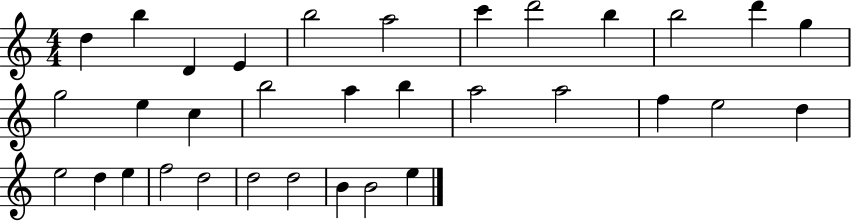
{
  \clef treble
  \numericTimeSignature
  \time 4/4
  \key c \major
  d''4 b''4 d'4 e'4 | b''2 a''2 | c'''4 d'''2 b''4 | b''2 d'''4 g''4 | \break g''2 e''4 c''4 | b''2 a''4 b''4 | a''2 a''2 | f''4 e''2 d''4 | \break e''2 d''4 e''4 | f''2 d''2 | d''2 d''2 | b'4 b'2 e''4 | \break \bar "|."
}